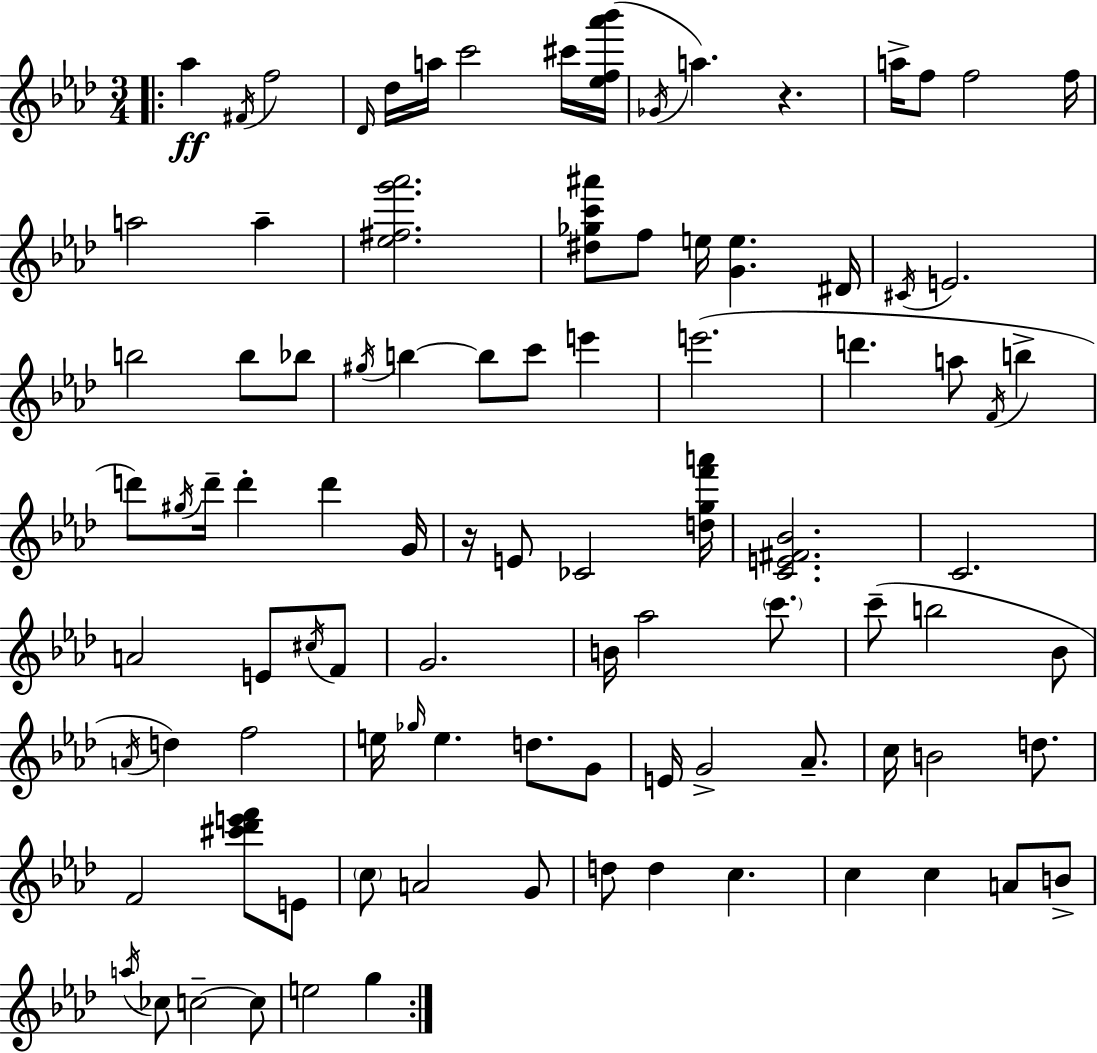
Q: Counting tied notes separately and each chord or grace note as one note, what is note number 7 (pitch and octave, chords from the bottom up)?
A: C6